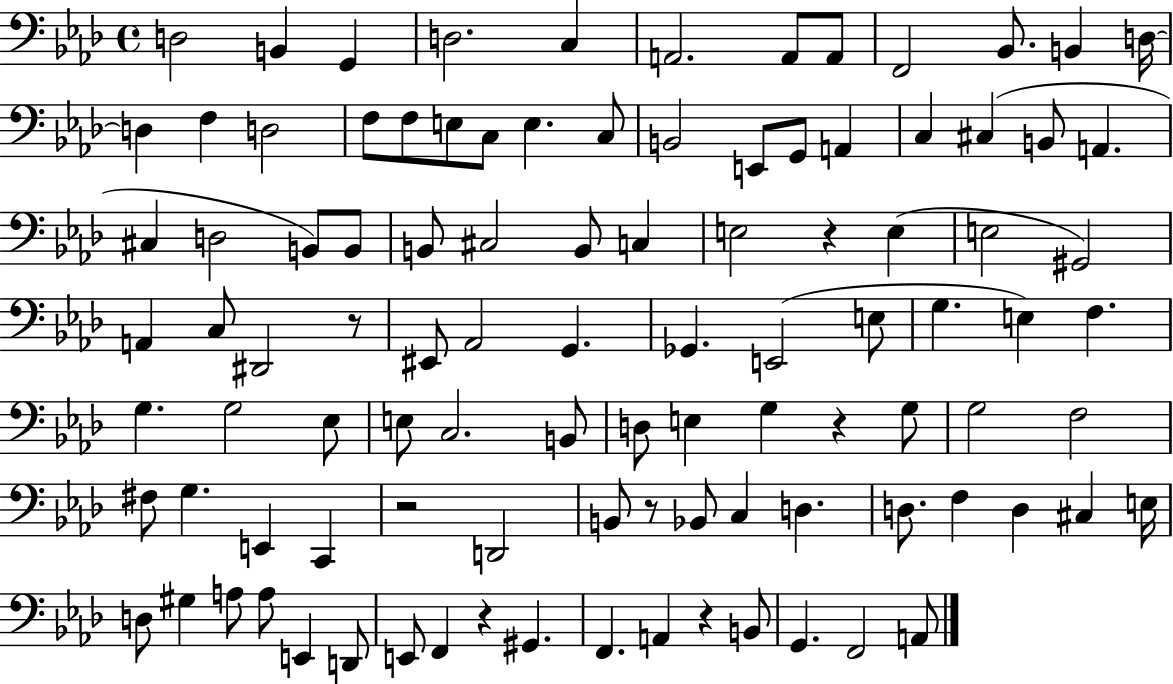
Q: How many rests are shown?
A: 7